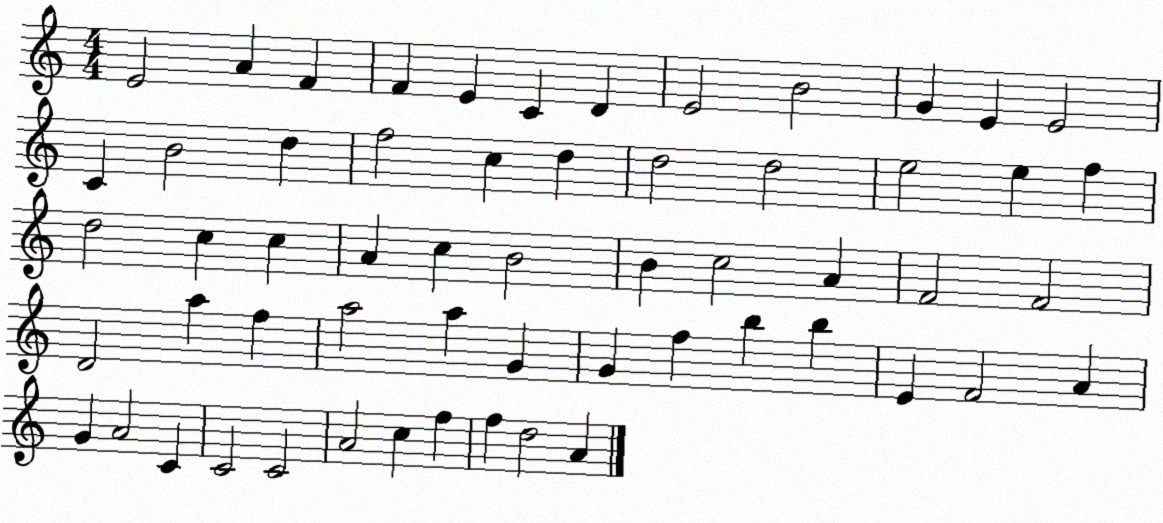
X:1
T:
M:4/4
L:1/8
K:C
E4 A2 F2 | F2 E2 C2 D2 | E4 B4 | G2 E2 E4 |
C2 B4 d2 | f4 c2 d2 | d4 d4 | e4 e2 f2 |
d4 c2 c2 | A2 c2 B4 | B2 c4 A2 | F4 F4 |
D4 a2 f2 | a4 a2 G2 | G2 f2 b2 b2 | E2 F4 A2 |
G2 A4 C2 | C4 C4 | A4 c2 f2 | f2 d4 A2 |]